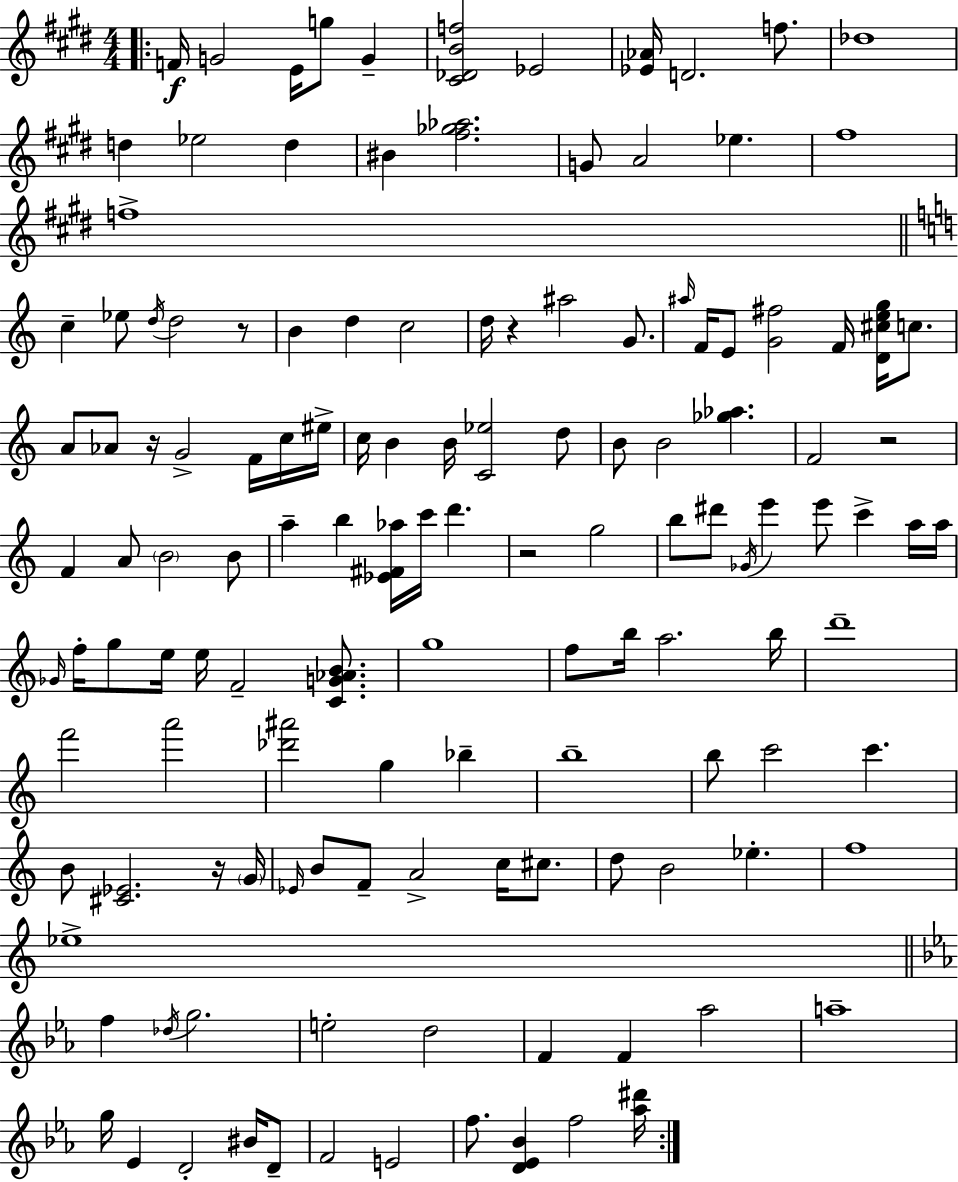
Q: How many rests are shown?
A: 6